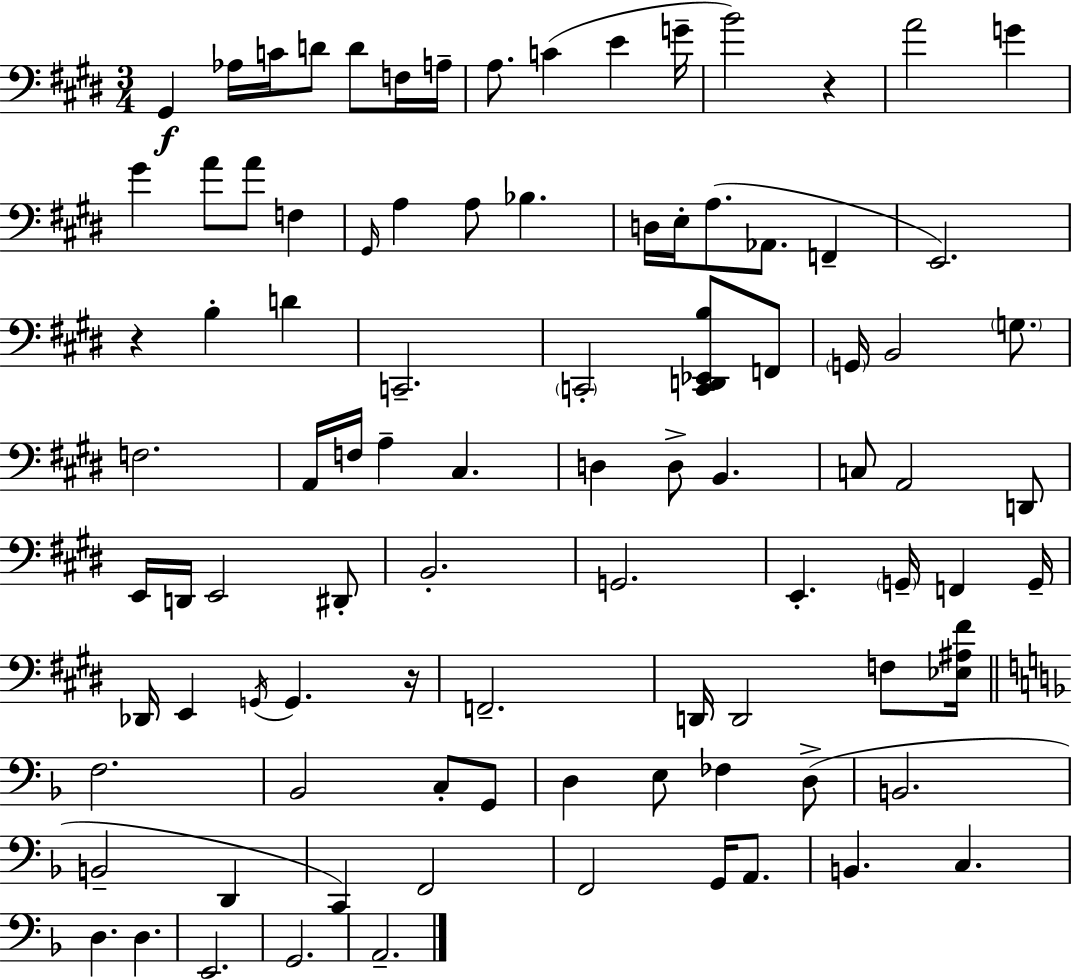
G#2/q Ab3/s C4/s D4/e D4/e F3/s A3/s A3/e. C4/q E4/q G4/s B4/h R/q A4/h G4/q G#4/q A4/e A4/e F3/q {G#2/s} A3/q A3/e Bb3/q. D3/s E3/s A3/e. Ab2/e. F2/q E2/h. R/q B3/q D4/q C2/h. C2/h [C2,D2,Eb2,B3]/e F2/e G2/s B2/h G3/e. F3/h. A2/s F3/s A3/q C#3/q. D3/q D3/e B2/q. C3/e A2/h D2/e E2/s D2/s E2/h D#2/e B2/h. G2/h. E2/q. G2/s F2/q G2/s Db2/s E2/q {G2/s} G2/q. R/s F2/h. D2/s D2/h F3/e [Eb3,A#3,F#4]/s F3/h. Bb2/h C3/e G2/e D3/q E3/e Fb3/q D3/e B2/h. B2/h D2/q C2/q F2/h F2/h G2/s A2/e. B2/q. C3/q. D3/q. D3/q. E2/h. G2/h. A2/h.